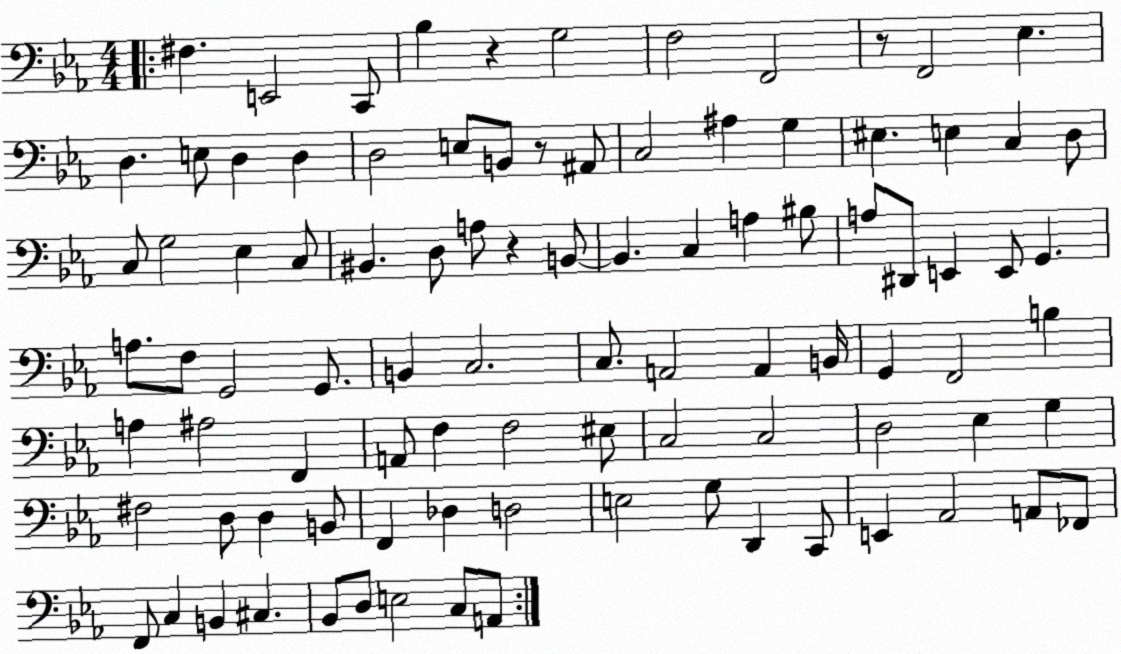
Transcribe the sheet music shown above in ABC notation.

X:1
T:
M:4/4
L:1/8
K:Eb clef=bass
|: ^F,3 =E,,4 C,, | B,2 z2 G,4 | F,4 F,,4 | z F,,4 E,3 |
D,3 =E, D,2 D,2 | D,4 =E, =B,, z ^A,, | C,4 ^A,2 G,2 | ^E,3 =E,2 C,2 D, |
C, G,4 E,2 C, | ^B,,3 D, =A, z2 =B,,- | =B,,3 C,2 =A,2 ^B, | =A, ^D,, =E,,2 =E,, G,,3 |
=A,3/2 F, G,,4 G,,3/2 | =B,,2 C,6 | C,3/2 =A,,4 =A,,2 =B,,/2 | G,,2 F,,4 =B,2 |
=A,2 ^A,4 F,,2 | =A,, F,2 F,4 ^E, | C,4 C,4 | D,4 E,2 G,2 |
^F,4 D, D,2 =B,, | F,,2 _D,2 =D,4 | =E,4 G, D,,2 C,, | =E,,2 A,,4 =A,, _F,, |
F,, C,2 =B,,2 ^C,3 | B,, D, =E,4 C, =A,, :|